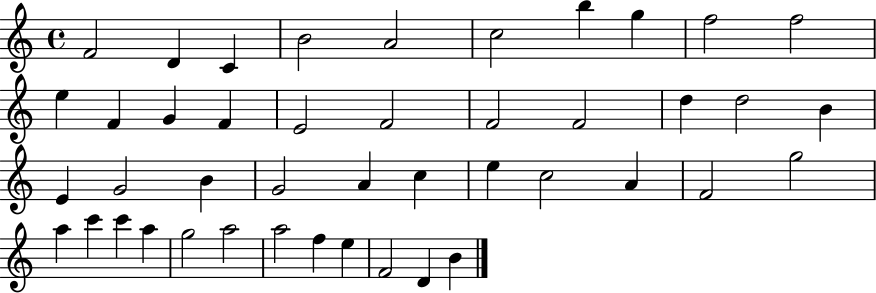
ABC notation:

X:1
T:
M:C
L:1/8
K:C
F4 D2 C2 | B4 A4 | c4 b2 g2 | f4 f4 |
e2 F2 G2 F2 | E4 F4 | F4 F4 | d2 d4 B2 |
E2 G4 B2 | G4 A2 c2 | e2 c4 A2 | F4 g4 |
a2 c'2 c'2 a2 | g4 a4 | a4 f2 e2 | F4 D2 B2 |]